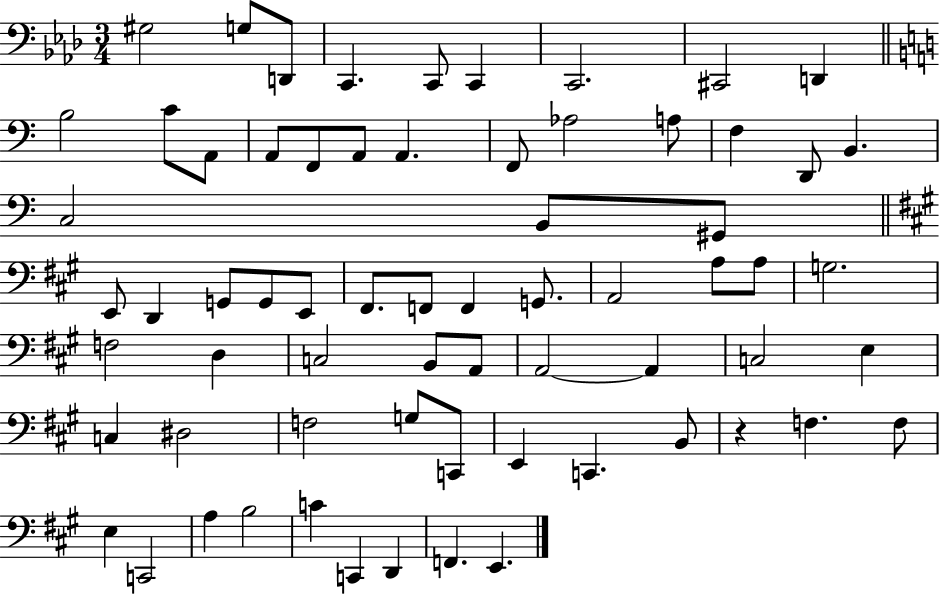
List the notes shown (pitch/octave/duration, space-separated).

G#3/h G3/e D2/e C2/q. C2/e C2/q C2/h. C#2/h D2/q B3/h C4/e A2/e A2/e F2/e A2/e A2/q. F2/e Ab3/h A3/e F3/q D2/e B2/q. C3/h B2/e G#2/e E2/e D2/q G2/e G2/e E2/e F#2/e. F2/e F2/q G2/e. A2/h A3/e A3/e G3/h. F3/h D3/q C3/h B2/e A2/e A2/h A2/q C3/h E3/q C3/q D#3/h F3/h G3/e C2/e E2/q C2/q. B2/e R/q F3/q. F3/e E3/q C2/h A3/q B3/h C4/q C2/q D2/q F2/q. E2/q.